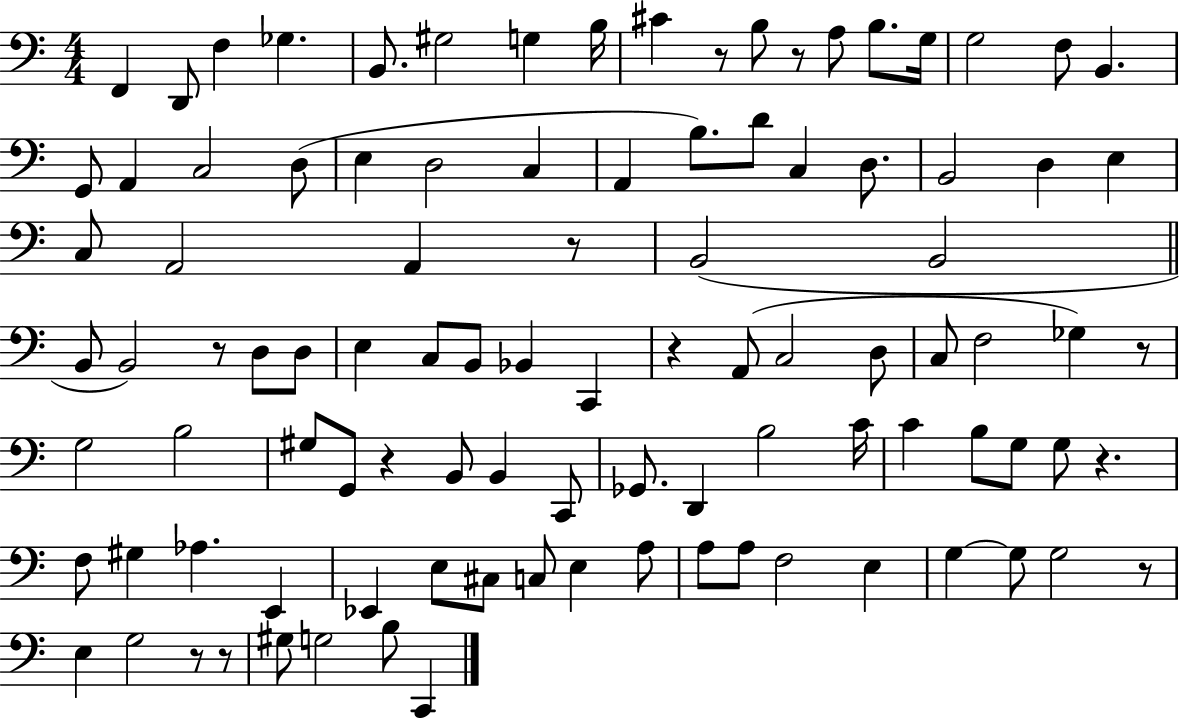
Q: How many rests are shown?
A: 11